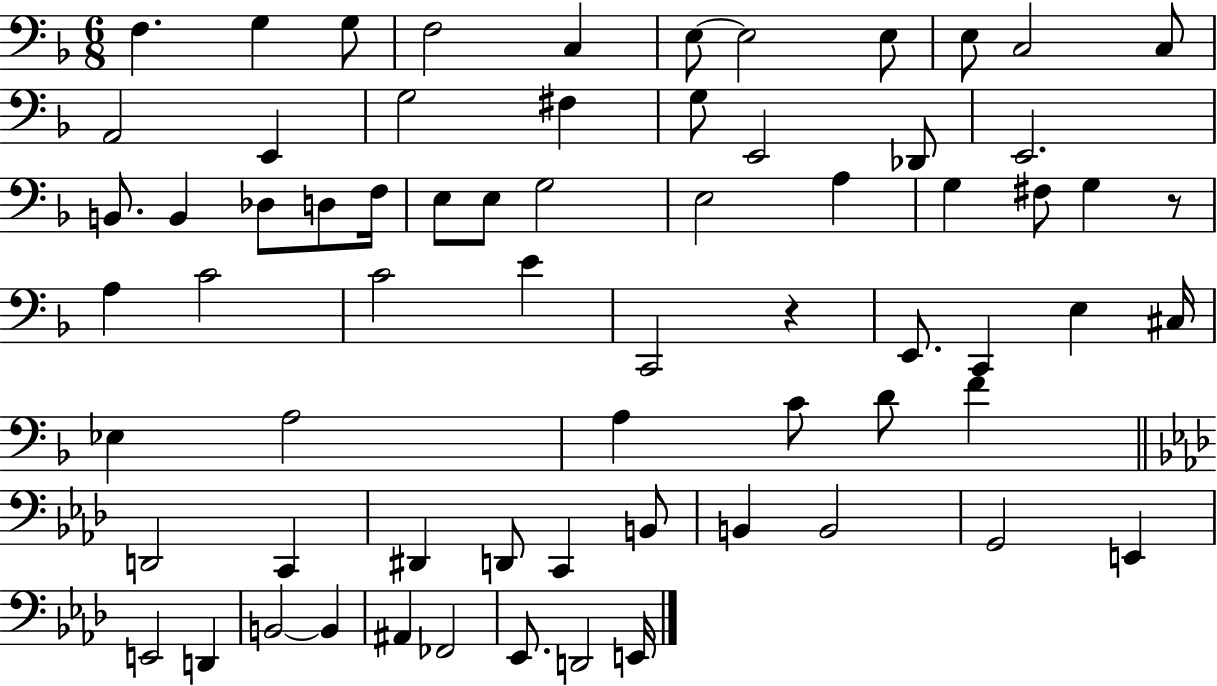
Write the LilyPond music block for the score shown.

{
  \clef bass
  \numericTimeSignature
  \time 6/8
  \key f \major
  f4. g4 g8 | f2 c4 | e8~ e2 e8 | e8 c2 c8 | \break a,2 e,4 | g2 fis4 | g8 e,2 des,8 | e,2. | \break b,8. b,4 des8 d8 f16 | e8 e8 g2 | e2 a4 | g4 fis8 g4 r8 | \break a4 c'2 | c'2 e'4 | c,2 r4 | e,8. c,4 e4 cis16 | \break ees4 a2 | a4 c'8 d'8 f'4 | \bar "||" \break \key aes \major d,2 c,4 | dis,4 d,8 c,4 b,8 | b,4 b,2 | g,2 e,4 | \break e,2 d,4 | b,2~ b,4 | ais,4 fes,2 | ees,8. d,2 e,16 | \break \bar "|."
}